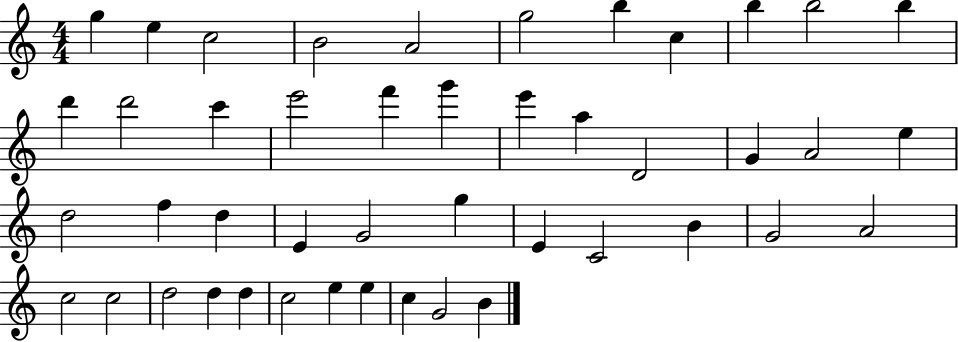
{
  \clef treble
  \numericTimeSignature
  \time 4/4
  \key c \major
  g''4 e''4 c''2 | b'2 a'2 | g''2 b''4 c''4 | b''4 b''2 b''4 | \break d'''4 d'''2 c'''4 | e'''2 f'''4 g'''4 | e'''4 a''4 d'2 | g'4 a'2 e''4 | \break d''2 f''4 d''4 | e'4 g'2 g''4 | e'4 c'2 b'4 | g'2 a'2 | \break c''2 c''2 | d''2 d''4 d''4 | c''2 e''4 e''4 | c''4 g'2 b'4 | \break \bar "|."
}